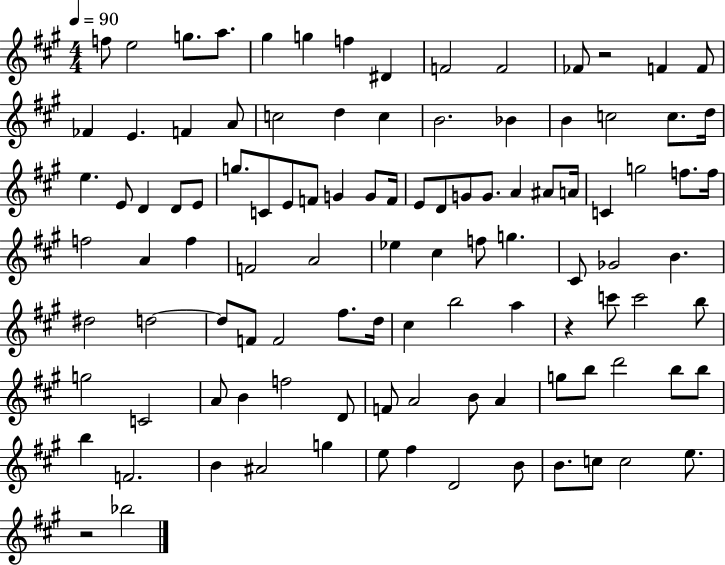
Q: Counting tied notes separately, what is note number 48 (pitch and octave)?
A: F5